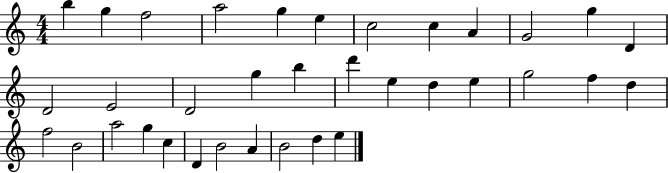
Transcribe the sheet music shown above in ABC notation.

X:1
T:
M:4/4
L:1/8
K:C
b2 g2 f4 | a4 g2 e2 | c4 c2 A2 | G4 g2 D2 |
D4 E4 | D4 g2 b2 | d'2 e2 d2 e2 | g4 f2 d2 |
f4 B4 | a4 g2 c2 | D2 B4 A2 | B4 d2 e2 |]